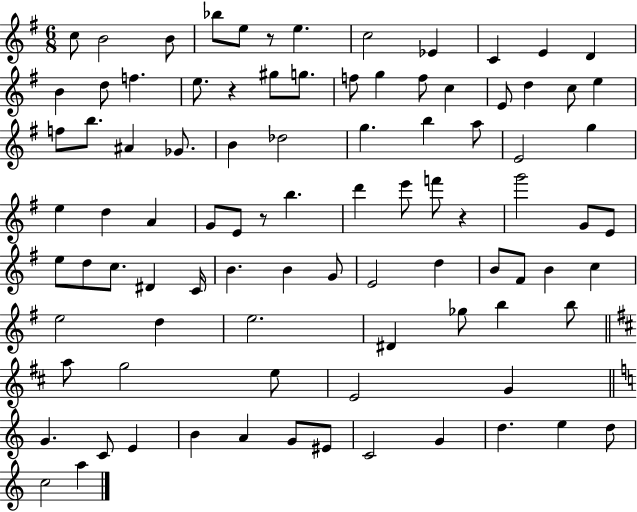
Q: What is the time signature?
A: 6/8